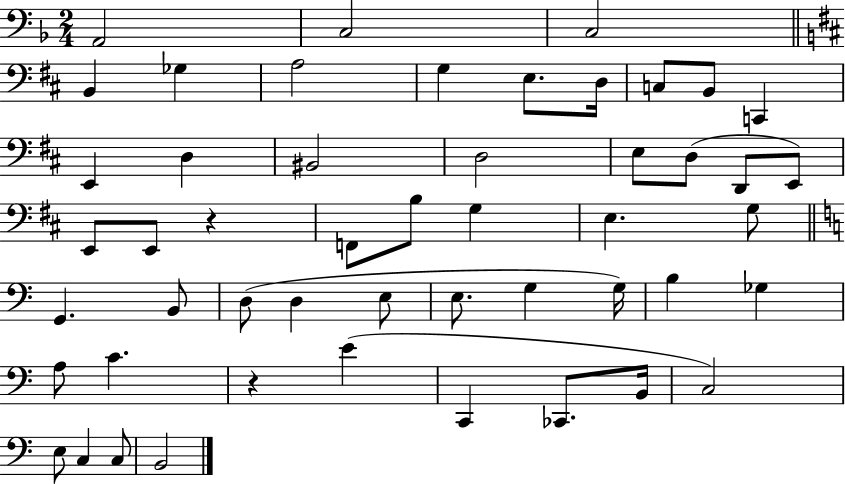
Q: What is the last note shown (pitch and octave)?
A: B2